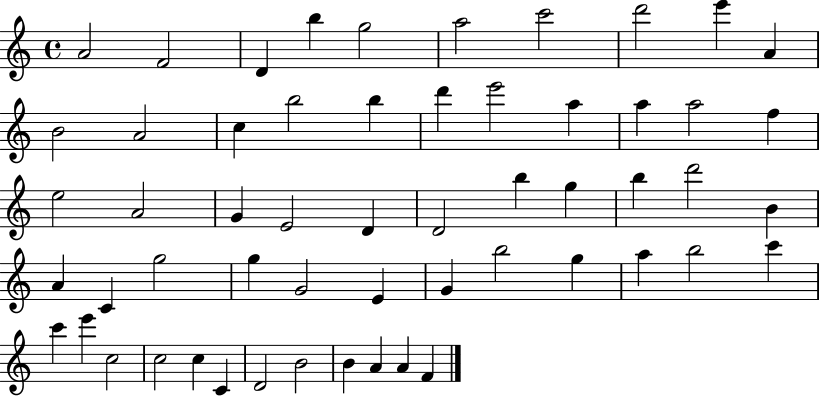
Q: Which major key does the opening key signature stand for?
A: C major